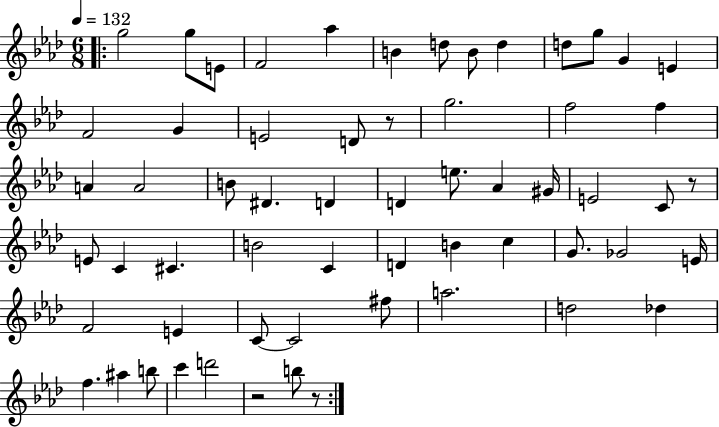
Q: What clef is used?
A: treble